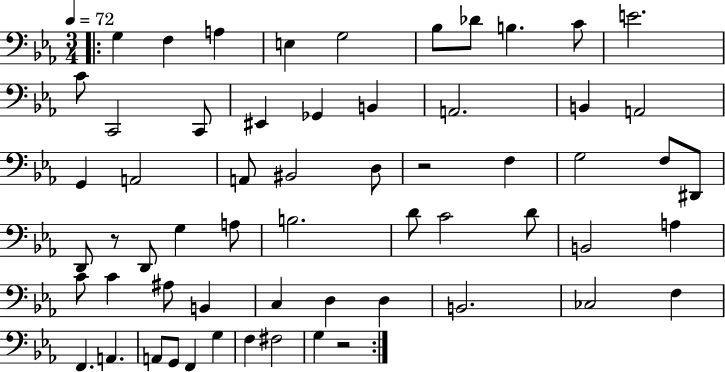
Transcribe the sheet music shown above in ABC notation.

X:1
T:
M:3/4
L:1/8
Q:1/4=72
K:Eb clef=bass
|: G,2 F,2 =A,2 | =E,2 G,4 | B, _D =B,3 C | =E6 |
C C,,4 C,, | ^E,,2 _G,,2 =B,,2 | =A,,6 | =B,,2 =A,,4 |
G,,2 =A,,4 | =A,, ^B,,4 D, | z4 F,2 | G,4 F, ^D,, |
D,, z D,, G,2 =A, | =B,6 | D C4 D | =B,,4 =A,2 |
C C2 ^A, =B,,2 | C,2 D,2 D,2 | =B,,6 | _C,4 F,2 |
F,,3 =A,,3 | =A,, G,, F,,2 G,2 | F,2 ^F,4 | G,2 z4 :|